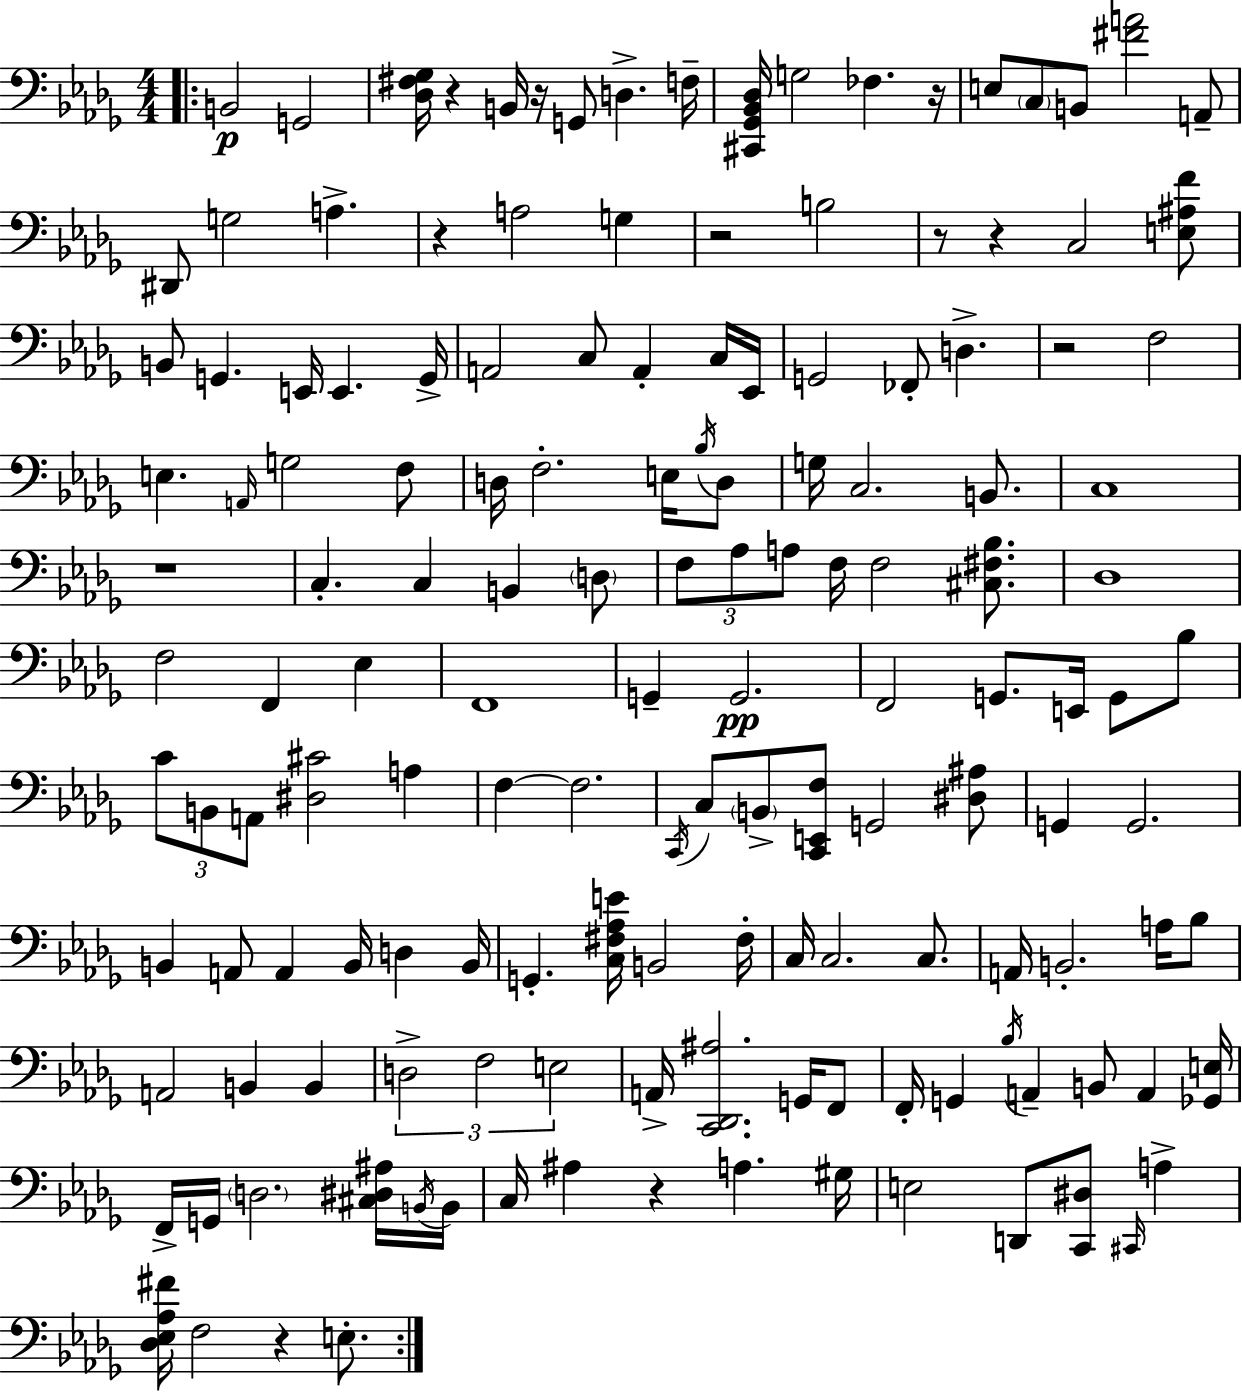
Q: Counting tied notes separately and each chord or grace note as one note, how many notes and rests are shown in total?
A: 150